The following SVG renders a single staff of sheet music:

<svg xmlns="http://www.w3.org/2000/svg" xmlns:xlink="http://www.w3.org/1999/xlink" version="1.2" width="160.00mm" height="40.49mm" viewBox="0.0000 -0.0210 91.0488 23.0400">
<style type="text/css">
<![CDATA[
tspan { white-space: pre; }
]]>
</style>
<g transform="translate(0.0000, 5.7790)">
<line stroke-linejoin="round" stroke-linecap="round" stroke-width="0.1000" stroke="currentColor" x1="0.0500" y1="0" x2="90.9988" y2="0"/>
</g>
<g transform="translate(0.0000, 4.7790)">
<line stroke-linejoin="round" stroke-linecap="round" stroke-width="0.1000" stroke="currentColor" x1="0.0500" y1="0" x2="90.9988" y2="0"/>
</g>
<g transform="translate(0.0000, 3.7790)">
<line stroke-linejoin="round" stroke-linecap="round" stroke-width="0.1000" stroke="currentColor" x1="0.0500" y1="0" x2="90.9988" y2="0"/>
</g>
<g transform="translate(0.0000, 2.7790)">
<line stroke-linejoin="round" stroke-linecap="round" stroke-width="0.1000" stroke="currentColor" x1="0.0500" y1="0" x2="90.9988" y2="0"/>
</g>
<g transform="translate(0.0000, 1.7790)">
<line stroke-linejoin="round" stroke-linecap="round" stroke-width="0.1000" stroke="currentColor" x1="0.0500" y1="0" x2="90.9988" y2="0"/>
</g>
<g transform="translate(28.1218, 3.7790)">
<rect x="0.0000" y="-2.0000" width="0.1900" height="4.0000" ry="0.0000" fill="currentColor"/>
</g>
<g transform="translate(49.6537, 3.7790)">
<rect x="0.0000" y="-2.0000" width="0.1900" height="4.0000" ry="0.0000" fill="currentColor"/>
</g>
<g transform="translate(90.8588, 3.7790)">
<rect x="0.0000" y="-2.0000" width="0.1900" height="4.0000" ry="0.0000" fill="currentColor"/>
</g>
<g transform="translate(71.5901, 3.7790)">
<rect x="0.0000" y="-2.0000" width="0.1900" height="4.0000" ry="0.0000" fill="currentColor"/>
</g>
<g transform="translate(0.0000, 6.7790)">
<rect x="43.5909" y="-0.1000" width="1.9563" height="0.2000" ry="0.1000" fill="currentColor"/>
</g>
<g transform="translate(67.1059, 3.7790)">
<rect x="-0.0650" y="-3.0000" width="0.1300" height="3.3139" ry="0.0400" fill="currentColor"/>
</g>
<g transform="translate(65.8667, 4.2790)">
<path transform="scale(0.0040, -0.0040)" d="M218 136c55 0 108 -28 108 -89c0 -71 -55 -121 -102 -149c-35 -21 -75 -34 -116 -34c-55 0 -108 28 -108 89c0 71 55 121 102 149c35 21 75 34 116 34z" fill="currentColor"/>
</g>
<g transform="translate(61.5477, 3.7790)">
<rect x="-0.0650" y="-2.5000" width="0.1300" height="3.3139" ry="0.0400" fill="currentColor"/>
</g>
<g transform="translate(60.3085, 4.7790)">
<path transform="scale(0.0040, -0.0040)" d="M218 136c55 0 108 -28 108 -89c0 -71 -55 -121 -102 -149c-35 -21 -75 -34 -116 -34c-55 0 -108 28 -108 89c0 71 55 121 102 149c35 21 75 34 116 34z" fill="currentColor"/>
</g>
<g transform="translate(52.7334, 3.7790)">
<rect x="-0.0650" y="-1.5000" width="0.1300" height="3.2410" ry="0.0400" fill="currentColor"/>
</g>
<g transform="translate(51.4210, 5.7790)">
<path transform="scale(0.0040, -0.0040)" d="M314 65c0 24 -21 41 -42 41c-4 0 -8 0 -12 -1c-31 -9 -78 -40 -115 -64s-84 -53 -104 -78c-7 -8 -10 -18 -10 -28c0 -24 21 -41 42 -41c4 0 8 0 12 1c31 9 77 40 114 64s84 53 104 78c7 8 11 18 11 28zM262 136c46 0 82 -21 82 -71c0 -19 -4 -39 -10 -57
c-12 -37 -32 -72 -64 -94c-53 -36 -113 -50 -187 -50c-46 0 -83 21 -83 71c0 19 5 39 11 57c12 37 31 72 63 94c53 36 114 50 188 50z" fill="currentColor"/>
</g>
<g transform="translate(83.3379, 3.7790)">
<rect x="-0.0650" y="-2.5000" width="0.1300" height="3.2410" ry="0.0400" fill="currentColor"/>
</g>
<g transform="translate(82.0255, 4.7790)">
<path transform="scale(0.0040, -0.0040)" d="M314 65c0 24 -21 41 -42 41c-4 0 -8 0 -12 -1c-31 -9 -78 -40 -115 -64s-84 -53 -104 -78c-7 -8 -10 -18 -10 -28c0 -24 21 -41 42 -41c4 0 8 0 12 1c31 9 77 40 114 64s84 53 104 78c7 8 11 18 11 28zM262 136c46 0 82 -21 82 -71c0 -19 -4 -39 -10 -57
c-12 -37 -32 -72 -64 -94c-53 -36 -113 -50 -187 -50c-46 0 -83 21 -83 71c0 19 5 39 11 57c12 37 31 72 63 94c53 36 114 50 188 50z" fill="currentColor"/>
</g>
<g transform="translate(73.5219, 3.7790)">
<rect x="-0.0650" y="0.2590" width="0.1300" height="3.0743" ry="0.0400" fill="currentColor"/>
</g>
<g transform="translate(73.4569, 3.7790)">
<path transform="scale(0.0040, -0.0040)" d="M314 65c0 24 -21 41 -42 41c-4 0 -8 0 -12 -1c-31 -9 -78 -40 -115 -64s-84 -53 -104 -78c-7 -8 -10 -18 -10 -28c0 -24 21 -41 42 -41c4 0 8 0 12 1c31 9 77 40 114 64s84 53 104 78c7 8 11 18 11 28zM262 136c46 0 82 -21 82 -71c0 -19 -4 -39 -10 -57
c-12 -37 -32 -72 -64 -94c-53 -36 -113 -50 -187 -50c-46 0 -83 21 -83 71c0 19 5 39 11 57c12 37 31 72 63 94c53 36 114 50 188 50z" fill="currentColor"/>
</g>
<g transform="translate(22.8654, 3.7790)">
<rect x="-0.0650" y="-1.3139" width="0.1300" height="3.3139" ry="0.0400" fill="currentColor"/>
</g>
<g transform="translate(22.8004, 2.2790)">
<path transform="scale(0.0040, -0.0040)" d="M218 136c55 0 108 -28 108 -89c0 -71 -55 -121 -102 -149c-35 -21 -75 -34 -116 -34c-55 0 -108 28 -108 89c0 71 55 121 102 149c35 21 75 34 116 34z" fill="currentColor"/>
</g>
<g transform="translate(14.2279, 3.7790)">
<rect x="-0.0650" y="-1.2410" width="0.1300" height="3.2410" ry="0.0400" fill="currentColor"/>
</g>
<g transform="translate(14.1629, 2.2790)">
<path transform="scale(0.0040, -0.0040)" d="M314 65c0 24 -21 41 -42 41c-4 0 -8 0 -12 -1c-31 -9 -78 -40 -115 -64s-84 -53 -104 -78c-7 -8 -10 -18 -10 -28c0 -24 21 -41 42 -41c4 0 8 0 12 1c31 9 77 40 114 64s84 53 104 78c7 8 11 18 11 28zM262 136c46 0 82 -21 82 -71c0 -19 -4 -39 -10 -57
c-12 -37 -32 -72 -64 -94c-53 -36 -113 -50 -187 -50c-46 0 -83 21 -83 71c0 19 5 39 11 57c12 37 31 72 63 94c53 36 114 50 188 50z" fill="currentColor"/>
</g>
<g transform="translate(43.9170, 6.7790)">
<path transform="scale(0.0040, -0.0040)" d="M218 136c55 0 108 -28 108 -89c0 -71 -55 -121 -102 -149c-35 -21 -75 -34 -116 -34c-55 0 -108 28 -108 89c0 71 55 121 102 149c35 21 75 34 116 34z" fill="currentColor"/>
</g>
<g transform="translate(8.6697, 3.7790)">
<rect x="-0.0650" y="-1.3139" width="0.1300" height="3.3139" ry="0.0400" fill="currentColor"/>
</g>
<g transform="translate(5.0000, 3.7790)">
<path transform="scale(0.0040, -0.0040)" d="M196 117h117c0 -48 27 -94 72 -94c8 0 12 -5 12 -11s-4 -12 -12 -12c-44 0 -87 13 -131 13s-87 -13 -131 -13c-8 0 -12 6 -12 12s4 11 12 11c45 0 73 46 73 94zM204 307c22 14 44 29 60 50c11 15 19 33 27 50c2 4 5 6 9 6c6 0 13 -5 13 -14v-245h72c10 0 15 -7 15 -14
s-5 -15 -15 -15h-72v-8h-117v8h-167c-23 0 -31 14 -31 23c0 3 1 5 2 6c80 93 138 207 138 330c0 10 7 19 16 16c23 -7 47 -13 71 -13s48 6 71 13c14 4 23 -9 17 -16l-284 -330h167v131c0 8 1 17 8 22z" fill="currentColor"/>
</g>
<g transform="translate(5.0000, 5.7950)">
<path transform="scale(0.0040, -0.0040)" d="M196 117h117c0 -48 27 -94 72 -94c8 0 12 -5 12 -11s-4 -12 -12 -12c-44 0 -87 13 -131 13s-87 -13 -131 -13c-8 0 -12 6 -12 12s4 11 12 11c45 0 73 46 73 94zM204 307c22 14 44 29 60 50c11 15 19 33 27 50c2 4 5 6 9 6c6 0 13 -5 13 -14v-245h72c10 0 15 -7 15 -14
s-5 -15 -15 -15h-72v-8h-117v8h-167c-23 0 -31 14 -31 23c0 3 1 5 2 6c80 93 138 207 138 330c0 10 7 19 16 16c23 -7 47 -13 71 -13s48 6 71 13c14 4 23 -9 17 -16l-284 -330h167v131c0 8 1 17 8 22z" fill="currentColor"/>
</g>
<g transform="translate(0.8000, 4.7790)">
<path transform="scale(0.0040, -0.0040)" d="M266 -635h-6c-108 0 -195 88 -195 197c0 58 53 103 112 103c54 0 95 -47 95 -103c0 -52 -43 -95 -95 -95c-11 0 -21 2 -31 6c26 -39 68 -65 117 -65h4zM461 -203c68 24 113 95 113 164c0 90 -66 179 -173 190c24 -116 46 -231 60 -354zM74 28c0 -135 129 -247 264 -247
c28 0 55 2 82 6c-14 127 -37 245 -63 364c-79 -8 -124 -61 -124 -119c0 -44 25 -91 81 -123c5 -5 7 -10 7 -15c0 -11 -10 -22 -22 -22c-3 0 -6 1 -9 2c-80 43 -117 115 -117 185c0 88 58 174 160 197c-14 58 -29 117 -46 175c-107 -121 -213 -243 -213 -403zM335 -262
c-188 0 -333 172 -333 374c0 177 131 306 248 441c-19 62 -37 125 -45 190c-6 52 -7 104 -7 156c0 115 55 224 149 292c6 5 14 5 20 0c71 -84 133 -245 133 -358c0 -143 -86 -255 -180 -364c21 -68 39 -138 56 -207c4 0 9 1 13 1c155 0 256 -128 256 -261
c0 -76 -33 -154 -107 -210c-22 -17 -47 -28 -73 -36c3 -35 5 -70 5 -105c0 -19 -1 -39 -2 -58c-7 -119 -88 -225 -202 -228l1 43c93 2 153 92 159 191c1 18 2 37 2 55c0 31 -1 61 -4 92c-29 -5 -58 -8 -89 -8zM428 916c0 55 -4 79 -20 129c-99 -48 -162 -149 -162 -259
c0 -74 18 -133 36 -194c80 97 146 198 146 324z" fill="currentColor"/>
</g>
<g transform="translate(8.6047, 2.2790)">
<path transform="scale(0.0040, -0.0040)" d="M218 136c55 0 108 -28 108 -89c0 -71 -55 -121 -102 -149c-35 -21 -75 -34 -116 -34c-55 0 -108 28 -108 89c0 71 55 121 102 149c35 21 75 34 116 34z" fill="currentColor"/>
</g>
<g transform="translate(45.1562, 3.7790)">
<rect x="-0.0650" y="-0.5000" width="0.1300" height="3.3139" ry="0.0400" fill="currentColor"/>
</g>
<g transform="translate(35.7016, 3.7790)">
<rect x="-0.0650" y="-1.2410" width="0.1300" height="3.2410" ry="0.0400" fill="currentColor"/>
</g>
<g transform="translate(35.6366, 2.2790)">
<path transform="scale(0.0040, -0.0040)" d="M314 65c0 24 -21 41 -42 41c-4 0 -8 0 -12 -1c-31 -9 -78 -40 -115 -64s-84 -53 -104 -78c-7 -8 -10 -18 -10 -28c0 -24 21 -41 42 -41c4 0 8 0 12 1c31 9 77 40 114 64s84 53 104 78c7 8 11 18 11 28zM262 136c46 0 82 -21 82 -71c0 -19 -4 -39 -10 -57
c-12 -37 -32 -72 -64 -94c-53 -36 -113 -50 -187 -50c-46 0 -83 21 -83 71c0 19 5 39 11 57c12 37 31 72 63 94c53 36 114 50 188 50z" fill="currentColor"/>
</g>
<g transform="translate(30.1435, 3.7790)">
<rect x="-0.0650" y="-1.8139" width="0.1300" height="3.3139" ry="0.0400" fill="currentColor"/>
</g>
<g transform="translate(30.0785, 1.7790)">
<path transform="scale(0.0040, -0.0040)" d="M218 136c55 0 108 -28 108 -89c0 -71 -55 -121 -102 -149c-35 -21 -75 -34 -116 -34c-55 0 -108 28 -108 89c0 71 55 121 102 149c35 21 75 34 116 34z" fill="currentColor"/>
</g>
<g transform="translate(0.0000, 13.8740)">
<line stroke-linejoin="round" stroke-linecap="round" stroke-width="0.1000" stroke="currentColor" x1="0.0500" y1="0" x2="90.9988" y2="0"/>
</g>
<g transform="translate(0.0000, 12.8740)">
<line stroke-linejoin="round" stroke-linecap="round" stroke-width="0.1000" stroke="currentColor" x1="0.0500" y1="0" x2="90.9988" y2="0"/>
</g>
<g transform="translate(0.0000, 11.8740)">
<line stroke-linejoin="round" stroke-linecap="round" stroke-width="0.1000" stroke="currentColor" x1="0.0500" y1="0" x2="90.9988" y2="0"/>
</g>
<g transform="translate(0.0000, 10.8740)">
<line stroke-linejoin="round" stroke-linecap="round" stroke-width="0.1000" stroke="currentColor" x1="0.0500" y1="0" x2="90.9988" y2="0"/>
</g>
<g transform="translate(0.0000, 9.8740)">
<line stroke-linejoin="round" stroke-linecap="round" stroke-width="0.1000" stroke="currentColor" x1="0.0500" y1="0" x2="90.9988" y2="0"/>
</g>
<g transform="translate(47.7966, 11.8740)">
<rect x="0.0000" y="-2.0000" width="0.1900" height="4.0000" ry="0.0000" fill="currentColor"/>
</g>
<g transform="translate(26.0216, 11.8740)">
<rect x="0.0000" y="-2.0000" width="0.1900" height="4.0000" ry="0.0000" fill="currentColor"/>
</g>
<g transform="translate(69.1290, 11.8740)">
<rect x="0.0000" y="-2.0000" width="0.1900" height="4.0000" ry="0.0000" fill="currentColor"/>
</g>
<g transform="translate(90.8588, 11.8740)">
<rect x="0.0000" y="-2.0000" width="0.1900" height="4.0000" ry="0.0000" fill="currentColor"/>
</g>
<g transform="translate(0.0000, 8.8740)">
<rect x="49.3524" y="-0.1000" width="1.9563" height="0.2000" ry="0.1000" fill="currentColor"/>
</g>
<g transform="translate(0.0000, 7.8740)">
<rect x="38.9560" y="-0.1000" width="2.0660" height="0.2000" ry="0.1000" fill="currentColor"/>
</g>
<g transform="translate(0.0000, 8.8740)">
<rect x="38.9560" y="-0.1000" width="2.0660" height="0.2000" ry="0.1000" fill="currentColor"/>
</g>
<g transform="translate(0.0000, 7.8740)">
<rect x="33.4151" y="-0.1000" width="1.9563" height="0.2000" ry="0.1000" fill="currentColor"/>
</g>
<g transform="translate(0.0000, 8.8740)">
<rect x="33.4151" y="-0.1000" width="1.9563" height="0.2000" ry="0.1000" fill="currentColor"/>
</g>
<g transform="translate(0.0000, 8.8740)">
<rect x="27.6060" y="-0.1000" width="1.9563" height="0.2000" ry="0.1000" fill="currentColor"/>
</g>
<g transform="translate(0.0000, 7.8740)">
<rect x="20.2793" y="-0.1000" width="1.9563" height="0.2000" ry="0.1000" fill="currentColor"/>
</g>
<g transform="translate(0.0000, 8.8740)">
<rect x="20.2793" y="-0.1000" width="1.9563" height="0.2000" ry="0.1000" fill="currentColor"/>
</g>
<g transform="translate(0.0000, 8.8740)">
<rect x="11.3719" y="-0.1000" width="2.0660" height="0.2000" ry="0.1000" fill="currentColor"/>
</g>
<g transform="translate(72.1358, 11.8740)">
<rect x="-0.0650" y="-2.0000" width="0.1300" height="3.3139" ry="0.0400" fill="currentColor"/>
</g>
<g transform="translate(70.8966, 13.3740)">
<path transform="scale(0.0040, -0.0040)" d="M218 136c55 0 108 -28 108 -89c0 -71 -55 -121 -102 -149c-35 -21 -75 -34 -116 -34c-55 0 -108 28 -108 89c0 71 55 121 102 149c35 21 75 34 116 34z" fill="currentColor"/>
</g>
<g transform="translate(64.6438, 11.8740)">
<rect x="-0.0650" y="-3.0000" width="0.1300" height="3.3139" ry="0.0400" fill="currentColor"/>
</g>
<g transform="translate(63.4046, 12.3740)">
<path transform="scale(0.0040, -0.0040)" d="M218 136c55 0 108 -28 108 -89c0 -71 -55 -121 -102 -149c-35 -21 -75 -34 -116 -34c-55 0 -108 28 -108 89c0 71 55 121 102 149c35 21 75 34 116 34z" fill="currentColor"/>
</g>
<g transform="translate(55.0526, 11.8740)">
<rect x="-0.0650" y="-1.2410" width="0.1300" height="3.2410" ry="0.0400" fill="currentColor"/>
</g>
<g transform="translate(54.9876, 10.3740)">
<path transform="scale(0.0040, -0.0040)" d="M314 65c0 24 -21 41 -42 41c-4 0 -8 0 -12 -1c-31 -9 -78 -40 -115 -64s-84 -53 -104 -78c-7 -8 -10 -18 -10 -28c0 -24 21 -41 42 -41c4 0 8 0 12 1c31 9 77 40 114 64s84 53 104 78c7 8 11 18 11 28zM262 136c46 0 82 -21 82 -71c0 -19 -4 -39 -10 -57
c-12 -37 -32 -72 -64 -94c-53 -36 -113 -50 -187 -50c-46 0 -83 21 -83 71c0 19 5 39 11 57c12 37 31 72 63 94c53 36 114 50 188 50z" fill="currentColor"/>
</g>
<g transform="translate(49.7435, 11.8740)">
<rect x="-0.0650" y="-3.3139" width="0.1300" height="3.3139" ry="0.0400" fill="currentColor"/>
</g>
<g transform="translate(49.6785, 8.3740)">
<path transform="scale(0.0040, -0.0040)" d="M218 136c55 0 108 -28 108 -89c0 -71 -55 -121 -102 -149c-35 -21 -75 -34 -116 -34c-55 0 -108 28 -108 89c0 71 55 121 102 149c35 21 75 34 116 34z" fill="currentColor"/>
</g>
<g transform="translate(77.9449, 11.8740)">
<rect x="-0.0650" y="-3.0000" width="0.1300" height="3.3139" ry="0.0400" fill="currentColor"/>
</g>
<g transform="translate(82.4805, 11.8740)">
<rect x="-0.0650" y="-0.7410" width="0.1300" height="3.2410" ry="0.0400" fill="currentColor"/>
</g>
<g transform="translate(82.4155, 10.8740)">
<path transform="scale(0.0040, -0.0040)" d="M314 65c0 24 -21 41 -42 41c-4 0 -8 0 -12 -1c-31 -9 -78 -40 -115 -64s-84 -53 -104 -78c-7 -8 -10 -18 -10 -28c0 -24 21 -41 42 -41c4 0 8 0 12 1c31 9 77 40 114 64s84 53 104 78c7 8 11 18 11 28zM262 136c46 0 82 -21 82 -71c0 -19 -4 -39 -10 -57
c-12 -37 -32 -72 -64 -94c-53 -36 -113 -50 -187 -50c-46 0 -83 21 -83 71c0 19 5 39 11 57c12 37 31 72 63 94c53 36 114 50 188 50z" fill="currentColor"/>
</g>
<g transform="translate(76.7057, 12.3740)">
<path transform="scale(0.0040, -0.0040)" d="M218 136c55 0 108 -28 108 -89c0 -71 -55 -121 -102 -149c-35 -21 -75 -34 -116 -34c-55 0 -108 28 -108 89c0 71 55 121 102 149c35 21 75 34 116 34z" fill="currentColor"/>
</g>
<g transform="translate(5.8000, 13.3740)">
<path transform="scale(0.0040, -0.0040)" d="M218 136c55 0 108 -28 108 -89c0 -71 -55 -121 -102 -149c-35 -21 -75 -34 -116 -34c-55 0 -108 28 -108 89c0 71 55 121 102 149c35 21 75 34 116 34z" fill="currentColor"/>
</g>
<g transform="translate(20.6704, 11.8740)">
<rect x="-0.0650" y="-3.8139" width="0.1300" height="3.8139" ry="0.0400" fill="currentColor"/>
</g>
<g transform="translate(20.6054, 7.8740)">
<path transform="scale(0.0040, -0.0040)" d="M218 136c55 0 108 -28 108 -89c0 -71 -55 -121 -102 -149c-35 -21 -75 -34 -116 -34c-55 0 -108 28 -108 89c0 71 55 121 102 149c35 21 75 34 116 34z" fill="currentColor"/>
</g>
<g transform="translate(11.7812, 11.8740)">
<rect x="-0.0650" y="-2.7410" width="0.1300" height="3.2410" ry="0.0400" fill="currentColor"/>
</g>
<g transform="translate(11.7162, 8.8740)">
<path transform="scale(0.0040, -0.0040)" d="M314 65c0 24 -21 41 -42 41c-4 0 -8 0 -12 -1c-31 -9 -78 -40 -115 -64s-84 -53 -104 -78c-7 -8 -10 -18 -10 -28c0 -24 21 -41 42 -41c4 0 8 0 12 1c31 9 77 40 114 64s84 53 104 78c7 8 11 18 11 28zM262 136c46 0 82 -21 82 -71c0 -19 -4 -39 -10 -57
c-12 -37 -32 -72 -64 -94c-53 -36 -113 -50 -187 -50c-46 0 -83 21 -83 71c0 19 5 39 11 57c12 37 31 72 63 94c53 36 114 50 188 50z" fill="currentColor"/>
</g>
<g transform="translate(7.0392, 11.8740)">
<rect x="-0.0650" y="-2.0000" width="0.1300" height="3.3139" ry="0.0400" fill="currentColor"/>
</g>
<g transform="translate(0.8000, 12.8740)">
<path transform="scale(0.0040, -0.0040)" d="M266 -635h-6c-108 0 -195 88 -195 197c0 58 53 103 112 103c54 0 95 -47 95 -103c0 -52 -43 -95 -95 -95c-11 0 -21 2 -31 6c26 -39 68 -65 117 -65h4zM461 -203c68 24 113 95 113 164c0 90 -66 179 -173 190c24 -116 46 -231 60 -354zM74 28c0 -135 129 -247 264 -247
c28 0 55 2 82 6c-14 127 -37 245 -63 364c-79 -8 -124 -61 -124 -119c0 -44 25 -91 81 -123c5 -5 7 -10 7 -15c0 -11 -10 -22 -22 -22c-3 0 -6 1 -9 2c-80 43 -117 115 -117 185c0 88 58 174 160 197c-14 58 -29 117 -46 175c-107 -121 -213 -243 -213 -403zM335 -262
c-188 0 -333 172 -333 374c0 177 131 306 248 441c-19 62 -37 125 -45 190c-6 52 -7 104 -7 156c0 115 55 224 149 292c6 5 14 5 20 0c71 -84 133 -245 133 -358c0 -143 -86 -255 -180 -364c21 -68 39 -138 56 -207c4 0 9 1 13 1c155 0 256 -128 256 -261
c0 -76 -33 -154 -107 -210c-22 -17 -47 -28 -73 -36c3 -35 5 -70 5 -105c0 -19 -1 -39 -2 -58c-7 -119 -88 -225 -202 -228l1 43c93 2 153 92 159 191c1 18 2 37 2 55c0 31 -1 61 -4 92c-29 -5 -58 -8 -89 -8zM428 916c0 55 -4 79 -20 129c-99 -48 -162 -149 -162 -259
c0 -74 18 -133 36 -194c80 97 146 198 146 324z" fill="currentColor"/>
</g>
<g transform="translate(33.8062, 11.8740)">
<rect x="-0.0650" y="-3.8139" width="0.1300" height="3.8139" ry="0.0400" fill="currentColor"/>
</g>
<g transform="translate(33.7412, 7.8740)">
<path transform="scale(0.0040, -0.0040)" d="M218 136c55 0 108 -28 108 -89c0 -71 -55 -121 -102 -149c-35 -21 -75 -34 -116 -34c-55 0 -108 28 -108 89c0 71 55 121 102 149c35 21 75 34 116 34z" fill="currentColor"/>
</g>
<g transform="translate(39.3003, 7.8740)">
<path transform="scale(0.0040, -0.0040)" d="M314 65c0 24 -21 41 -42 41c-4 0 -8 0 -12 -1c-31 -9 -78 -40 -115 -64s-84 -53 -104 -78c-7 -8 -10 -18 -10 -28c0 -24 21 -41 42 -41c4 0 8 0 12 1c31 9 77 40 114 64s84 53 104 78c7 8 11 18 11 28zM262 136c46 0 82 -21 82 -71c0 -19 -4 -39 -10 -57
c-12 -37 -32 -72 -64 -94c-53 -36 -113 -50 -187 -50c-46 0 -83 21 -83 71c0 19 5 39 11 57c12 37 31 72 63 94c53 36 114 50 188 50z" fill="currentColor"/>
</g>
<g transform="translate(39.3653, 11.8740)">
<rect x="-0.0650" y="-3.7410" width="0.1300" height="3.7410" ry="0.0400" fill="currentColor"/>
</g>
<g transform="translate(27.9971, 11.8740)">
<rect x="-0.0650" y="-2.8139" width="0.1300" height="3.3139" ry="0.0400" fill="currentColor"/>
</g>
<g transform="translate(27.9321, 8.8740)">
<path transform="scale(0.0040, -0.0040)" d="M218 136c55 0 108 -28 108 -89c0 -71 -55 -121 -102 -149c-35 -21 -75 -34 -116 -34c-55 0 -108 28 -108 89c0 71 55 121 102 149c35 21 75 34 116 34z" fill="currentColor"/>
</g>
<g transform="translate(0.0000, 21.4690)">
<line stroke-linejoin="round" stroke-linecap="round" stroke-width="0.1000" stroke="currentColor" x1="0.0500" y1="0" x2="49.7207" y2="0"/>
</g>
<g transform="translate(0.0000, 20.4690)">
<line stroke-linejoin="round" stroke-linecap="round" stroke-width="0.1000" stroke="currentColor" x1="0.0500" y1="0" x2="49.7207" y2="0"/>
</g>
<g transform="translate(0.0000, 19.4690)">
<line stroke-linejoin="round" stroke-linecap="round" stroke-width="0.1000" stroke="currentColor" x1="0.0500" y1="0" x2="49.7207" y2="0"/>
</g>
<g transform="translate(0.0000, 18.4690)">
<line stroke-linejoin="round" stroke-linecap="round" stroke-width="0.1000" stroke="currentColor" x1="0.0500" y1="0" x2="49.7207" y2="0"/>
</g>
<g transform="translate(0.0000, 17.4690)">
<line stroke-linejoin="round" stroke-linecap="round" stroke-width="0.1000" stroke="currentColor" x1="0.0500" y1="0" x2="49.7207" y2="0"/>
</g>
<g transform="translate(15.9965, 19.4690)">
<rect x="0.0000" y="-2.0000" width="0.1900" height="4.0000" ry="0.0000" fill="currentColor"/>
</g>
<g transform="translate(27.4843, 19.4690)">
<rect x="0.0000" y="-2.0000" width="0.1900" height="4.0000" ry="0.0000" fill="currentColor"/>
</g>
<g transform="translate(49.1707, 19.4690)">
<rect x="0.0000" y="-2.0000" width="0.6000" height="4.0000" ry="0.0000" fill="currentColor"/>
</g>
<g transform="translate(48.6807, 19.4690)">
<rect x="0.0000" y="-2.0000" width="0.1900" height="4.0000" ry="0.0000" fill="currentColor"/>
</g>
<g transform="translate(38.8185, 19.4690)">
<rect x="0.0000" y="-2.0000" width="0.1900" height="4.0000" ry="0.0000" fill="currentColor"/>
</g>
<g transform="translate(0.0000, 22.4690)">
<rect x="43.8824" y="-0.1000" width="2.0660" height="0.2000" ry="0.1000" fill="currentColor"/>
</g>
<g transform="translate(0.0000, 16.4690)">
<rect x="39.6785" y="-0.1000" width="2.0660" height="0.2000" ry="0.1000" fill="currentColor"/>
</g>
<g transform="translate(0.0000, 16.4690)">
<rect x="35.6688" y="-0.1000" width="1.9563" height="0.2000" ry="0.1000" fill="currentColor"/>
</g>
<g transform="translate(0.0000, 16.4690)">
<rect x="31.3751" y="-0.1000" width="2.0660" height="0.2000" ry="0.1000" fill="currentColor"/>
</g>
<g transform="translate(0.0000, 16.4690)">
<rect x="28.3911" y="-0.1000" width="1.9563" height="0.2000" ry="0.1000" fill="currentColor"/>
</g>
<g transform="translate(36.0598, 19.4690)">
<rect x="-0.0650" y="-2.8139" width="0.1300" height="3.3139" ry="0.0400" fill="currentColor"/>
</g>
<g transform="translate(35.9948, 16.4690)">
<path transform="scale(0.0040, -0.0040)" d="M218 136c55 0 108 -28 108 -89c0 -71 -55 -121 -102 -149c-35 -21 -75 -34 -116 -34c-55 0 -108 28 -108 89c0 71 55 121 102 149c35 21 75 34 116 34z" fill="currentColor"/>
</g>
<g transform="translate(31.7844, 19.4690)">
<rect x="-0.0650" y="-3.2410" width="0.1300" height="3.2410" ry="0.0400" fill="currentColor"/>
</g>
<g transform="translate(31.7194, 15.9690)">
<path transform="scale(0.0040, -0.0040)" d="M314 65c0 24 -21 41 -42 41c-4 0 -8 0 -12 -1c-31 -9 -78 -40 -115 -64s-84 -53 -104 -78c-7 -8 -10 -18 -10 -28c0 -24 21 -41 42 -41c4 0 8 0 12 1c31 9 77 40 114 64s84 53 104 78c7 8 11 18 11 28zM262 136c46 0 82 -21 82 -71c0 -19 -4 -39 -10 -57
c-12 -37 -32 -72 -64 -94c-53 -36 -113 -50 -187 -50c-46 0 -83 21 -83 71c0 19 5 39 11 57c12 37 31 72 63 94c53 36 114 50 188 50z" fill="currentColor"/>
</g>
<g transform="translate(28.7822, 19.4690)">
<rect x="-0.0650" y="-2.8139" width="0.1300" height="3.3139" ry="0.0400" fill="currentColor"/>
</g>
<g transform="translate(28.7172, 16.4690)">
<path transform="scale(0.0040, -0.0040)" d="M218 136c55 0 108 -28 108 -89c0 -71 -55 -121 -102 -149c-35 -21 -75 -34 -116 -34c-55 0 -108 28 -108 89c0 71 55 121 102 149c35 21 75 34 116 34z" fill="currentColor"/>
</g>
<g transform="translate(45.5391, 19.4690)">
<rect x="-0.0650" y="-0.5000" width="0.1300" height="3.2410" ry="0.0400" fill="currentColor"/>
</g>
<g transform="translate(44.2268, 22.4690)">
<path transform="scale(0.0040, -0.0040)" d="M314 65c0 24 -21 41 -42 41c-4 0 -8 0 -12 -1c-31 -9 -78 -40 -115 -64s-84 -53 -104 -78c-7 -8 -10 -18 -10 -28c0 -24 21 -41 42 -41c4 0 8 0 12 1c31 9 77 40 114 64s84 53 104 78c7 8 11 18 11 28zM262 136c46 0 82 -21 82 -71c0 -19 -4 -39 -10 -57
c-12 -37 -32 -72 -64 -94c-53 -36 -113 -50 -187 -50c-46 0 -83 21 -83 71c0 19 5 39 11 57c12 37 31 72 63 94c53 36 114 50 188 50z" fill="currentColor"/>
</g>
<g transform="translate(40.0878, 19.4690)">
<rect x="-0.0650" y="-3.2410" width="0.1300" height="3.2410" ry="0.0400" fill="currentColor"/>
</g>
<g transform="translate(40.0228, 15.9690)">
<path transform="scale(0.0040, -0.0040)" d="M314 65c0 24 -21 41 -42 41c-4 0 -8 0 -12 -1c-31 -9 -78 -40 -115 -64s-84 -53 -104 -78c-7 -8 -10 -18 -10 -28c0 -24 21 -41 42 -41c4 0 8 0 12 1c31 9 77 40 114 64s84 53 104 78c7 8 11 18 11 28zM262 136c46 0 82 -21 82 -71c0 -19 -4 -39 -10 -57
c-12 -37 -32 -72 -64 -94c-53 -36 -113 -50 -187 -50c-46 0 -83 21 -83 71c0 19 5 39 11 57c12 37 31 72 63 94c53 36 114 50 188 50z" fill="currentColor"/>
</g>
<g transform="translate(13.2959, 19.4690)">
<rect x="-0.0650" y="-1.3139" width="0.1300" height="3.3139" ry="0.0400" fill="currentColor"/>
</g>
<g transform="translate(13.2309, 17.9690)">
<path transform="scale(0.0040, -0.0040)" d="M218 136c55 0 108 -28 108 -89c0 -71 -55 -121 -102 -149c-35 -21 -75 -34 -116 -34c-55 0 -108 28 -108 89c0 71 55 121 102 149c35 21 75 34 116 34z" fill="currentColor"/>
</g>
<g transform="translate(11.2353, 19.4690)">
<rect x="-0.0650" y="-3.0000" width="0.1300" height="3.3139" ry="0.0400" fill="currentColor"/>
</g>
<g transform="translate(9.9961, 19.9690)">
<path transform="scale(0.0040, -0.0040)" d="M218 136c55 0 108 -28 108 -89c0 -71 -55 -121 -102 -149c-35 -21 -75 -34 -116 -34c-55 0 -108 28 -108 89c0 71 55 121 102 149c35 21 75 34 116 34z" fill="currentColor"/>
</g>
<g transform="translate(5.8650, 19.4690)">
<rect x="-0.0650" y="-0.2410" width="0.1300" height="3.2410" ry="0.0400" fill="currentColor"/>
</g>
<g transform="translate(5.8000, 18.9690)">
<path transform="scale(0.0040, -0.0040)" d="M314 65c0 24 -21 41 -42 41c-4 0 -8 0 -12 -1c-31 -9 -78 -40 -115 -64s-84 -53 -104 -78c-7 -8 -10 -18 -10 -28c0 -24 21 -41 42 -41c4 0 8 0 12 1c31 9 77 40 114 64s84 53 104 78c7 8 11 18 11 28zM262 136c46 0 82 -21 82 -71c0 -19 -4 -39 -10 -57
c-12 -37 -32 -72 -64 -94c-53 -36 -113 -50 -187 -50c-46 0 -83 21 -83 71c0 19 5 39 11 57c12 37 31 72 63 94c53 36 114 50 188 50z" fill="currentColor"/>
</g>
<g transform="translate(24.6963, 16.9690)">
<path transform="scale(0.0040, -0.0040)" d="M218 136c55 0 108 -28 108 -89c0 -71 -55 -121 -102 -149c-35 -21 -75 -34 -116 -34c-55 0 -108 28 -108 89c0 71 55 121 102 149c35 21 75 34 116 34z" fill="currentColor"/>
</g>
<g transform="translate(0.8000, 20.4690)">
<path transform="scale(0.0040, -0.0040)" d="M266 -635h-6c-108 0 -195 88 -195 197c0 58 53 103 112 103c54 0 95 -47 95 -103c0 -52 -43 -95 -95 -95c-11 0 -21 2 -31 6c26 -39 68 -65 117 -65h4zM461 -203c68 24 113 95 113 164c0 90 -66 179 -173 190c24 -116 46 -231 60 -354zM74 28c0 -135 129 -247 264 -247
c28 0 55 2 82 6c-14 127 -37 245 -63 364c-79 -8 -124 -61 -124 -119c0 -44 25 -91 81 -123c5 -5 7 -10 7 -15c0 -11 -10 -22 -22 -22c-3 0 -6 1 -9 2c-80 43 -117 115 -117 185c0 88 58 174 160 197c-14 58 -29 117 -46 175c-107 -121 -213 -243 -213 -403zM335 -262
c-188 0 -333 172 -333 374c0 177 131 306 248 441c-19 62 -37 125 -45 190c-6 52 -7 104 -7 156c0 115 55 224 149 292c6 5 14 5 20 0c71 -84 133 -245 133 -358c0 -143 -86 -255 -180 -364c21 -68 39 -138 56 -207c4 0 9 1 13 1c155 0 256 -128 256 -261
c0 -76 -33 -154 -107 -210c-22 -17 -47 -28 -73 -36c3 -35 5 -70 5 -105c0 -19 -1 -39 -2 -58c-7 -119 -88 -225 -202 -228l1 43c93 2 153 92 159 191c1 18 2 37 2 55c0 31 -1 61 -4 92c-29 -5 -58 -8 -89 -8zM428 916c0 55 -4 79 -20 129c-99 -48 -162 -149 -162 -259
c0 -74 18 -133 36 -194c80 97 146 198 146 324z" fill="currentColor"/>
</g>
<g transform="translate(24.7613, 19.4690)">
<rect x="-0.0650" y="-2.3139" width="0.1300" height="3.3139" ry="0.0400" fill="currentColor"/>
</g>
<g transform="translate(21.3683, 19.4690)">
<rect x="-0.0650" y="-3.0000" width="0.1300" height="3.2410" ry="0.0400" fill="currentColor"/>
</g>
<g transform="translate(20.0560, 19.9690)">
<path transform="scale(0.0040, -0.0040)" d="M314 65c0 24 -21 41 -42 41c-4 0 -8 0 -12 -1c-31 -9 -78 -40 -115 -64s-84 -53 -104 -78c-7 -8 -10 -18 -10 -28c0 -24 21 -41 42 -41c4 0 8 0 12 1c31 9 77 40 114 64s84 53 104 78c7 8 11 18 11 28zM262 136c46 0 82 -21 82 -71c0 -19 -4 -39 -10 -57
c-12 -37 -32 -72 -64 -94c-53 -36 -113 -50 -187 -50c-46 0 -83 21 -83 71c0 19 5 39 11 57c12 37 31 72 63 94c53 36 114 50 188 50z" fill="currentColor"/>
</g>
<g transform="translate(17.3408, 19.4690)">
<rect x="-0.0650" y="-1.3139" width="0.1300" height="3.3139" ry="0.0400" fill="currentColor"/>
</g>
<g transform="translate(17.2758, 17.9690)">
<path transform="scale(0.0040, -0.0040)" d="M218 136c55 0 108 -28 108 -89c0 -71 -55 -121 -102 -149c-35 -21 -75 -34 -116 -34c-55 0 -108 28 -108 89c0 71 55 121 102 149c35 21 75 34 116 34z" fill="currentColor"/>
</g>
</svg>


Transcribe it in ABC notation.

X:1
T:
M:4/4
L:1/8
K:C
e2 e4 e2 | f2 e4 C2 | E4 G2 A2 | B4 G4 |
F2 a4 c'2 | a2 c'2 c'4 | b2 e4 A2 | F2 A2 d4 |
c4 A2 e2 | e2 A4 g2 | a2 b4 a2 | b4 C4 |]